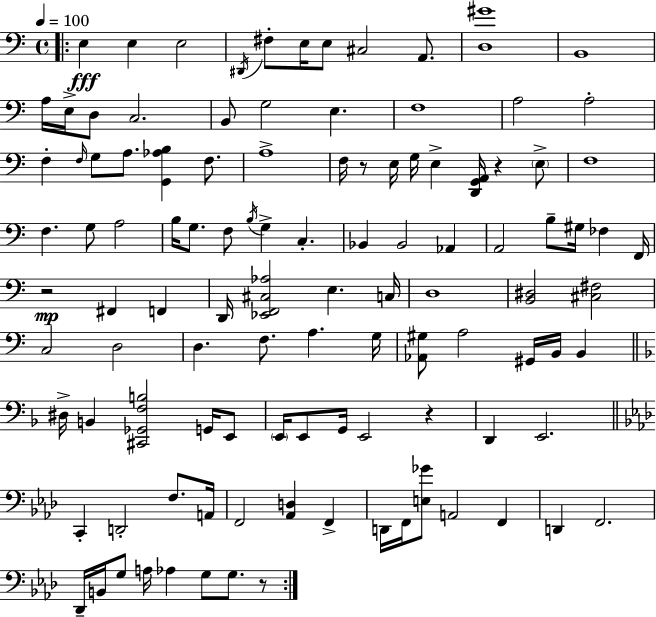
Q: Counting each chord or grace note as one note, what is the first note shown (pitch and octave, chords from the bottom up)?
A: E3